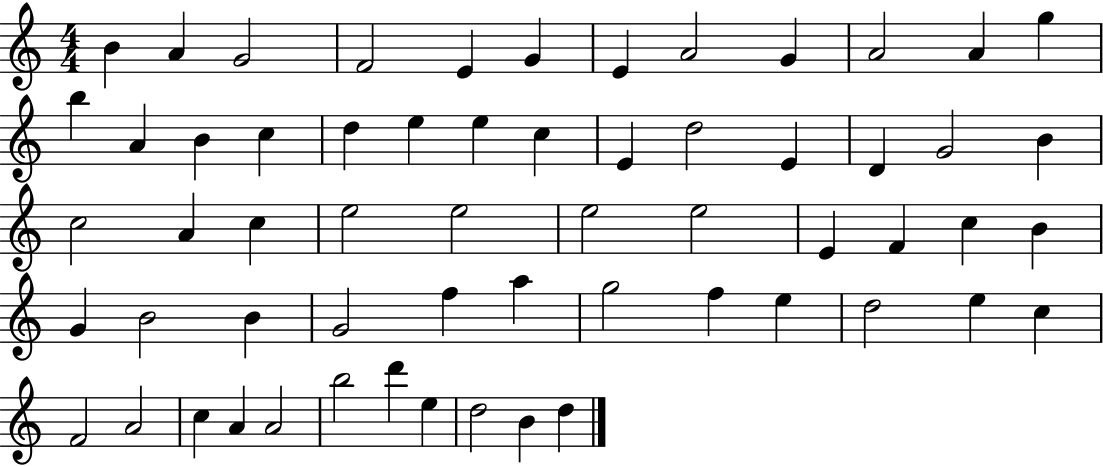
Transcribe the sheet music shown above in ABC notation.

X:1
T:
M:4/4
L:1/8
K:C
B2 A2 G4 | F4 E2 G2 | E2 A4 G2 | A4 A2 g2 |
b2 A2 B2 c2 | d2 e2 e2 c2 | E2 d4 E2 | D2 G4 B2 |
c4 A2 c2 | e4 e4 | e4 e4 | E2 F2 c2 B2 |
G2 B4 B2 | G4 f2 a2 | g4 f2 e2 | d4 e2 c2 |
F4 A4 | c2 A2 A4 | b4 d'2 e2 | d4 B2 d2 |]